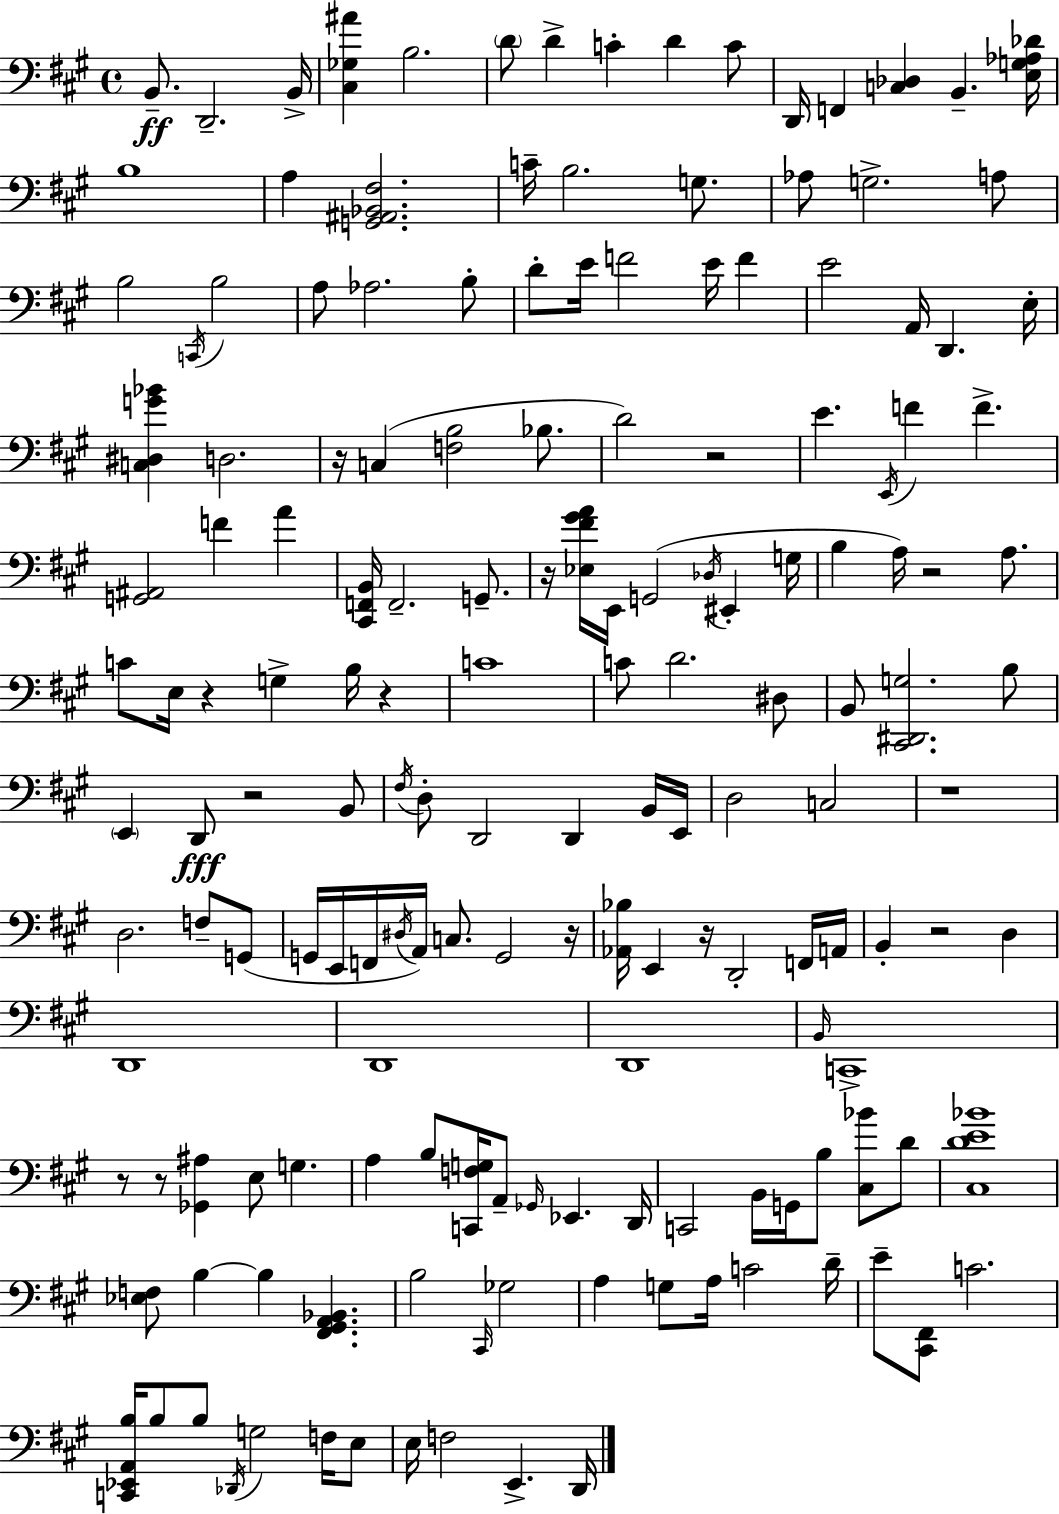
B2/e. D2/h. B2/s [C#3,Gb3,A#4]/q B3/h. D4/e D4/q C4/q D4/q C4/e D2/s F2/q [C3,Db3]/q B2/q. [E3,G3,Ab3,Db4]/s B3/w A3/q [G2,A#2,Bb2,F#3]/h. C4/s B3/h. G3/e. Ab3/e G3/h. A3/e B3/h {C2/s} B3/h A3/e Ab3/h. B3/e D4/e E4/s F4/h E4/s F4/q E4/h A2/s D2/q. E3/s [C3,D#3,G4,Bb4]/q D3/h. R/s C3/q [F3,B3]/h Bb3/e. D4/h R/h E4/q. {E2/s} F4/q F4/q. [G2,A#2]/h F4/q A4/q [C#2,F2,B2]/s F2/h. G2/e. R/s [Eb3,F#4,G#4,A4]/s E2/s G2/h {Db3/s} E#2/q G3/s B3/q A3/s R/h A3/e. C4/e E3/s R/q G3/q B3/s R/q C4/w C4/e D4/h. D#3/e B2/e [C#2,D#2,G3]/h. B3/e E2/q D2/e R/h B2/e {F#3/s} D3/e D2/h D2/q B2/s E2/s D3/h C3/h R/w D3/h. F3/e G2/e G2/s E2/s F2/s {D#3/s} A2/s C3/e. G2/h R/s [Ab2,Bb3]/s E2/q R/s D2/h F2/s A2/s B2/q R/h D3/q D2/w D2/w D2/w {B2/s} C2/w R/e R/e [Gb2,A#3]/q E3/e G3/q. A3/q B3/e [C2,F3,G3]/s A2/e {Gb2/s} Eb2/q. D2/s C2/h B2/s G2/s B3/e [C#3,Bb4]/e D4/e [C#3,D4,E4,Bb4]/w [Eb3,F3]/e B3/q B3/q [F#2,G#2,A2,Bb2]/q. B3/h {C#2/s} Gb3/h A3/q G3/e A3/s C4/h D4/s E4/e [C#2,F#2]/e C4/h. [C2,Eb2,A2,B3]/s B3/e B3/e {Db2/s} G3/h F3/s E3/e E3/s F3/h E2/q. D2/s